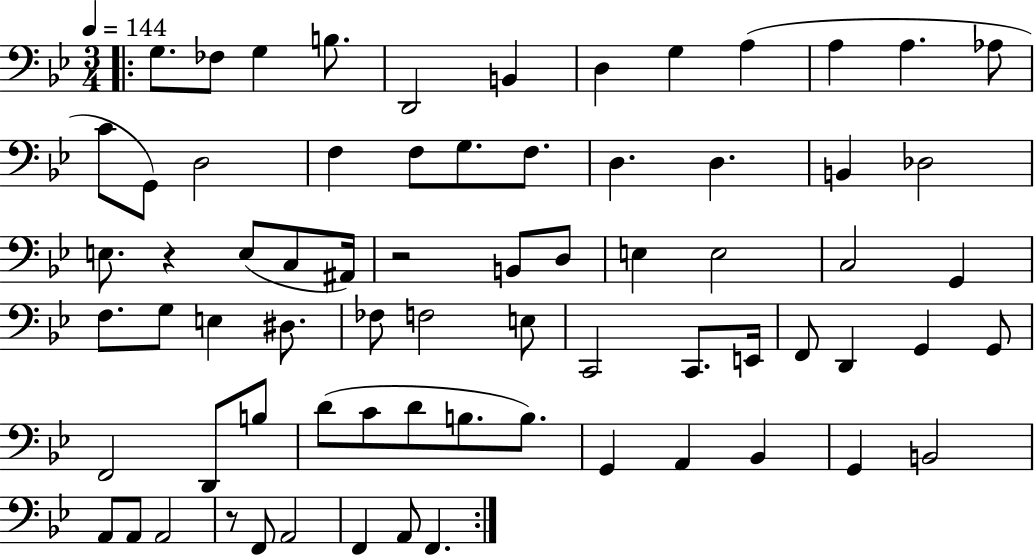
X:1
T:
M:3/4
L:1/8
Q:1/4=144
K:Bb clef=bass
|: G,3/2 _F, G,2 =B,3/2 | D,,4 =B,,2 | D,2 G,2 (A,2 | A,2 A,3 _A, |
C G,,) D,4 | F,2 F, G,3/2 F,3/2 | D,3 D,3 | =B,,2 _D,4 |
=E,3/2 z2 (=E, C, ^A,,/2) | z4 =B,, D, | =E,2 =E,4 | C,4 G,,2 |
F,3/2 G, =E,2 ^D,3/2 | _F, =F,4 =E, | C,,4 C,,3/2 =E,,/2 | F,, D,,2 G,,2 G,, |
F,,4 D,, =B, | (D C D =B,3/2 =B,3/2) | G,,2 A,,2 B,,2 | G,,2 =B,,4 |
A,, A,, A,,4 | z F,, A,,4 | F,,2 A,, F,,3 :|